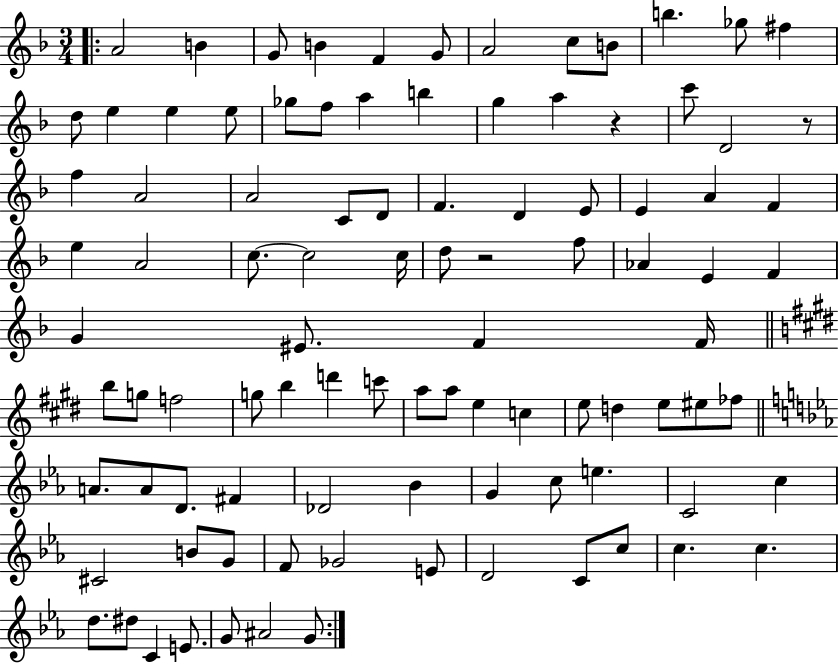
{
  \clef treble
  \numericTimeSignature
  \time 3/4
  \key f \major
  \repeat volta 2 { \bar ".|:" a'2 b'4 | g'8 b'4 f'4 g'8 | a'2 c''8 b'8 | b''4. ges''8 fis''4 | \break d''8 e''4 e''4 e''8 | ges''8 f''8 a''4 b''4 | g''4 a''4 r4 | c'''8 d'2 r8 | \break f''4 a'2 | a'2 c'8 d'8 | f'4. d'4 e'8 | e'4 a'4 f'4 | \break e''4 a'2 | c''8.~ c''2 c''16 | d''8 r2 f''8 | aes'4 e'4 f'4 | \break g'4 eis'8. f'4 f'16 | \bar "||" \break \key e \major b''8 g''8 f''2 | g''8 b''4 d'''4 c'''8 | a''8 a''8 e''4 c''4 | e''8 d''4 e''8 eis''8 fes''8 | \break \bar "||" \break \key c \minor a'8. a'8 d'8. fis'4 | des'2 bes'4 | g'4 c''8 e''4. | c'2 c''4 | \break cis'2 b'8 g'8 | f'8 ges'2 e'8 | d'2 c'8 c''8 | c''4. c''4. | \break d''8. dis''8 c'4 e'8. | g'8 ais'2 g'8 | }
}